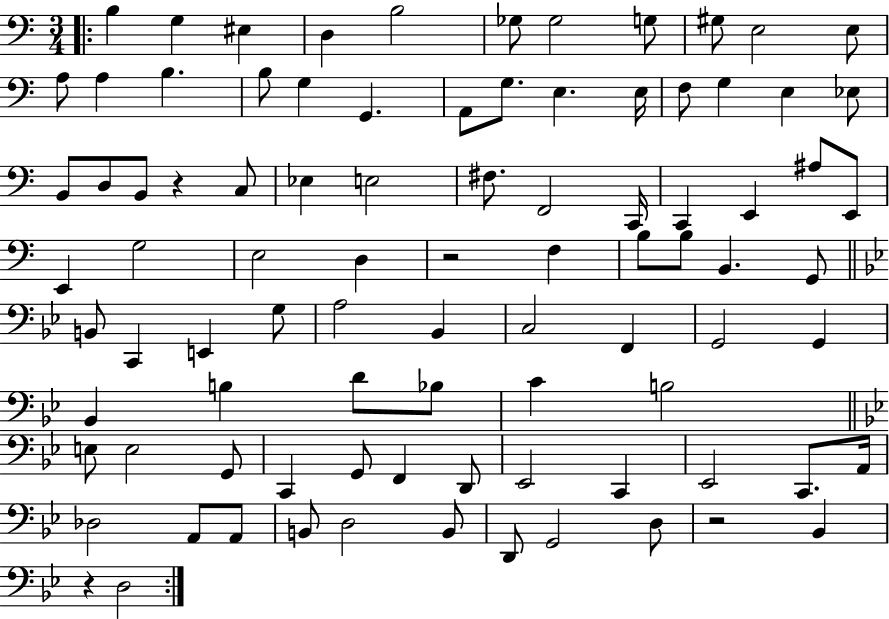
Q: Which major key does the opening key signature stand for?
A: C major